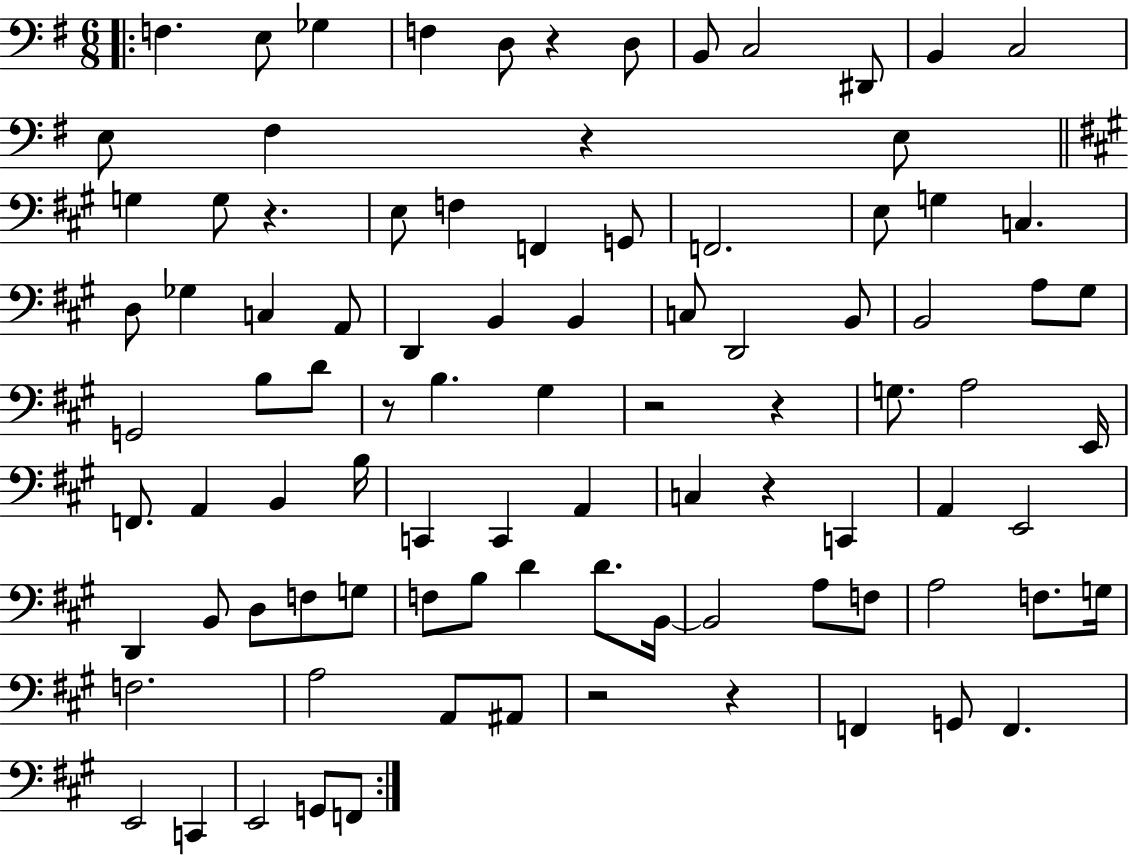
{
  \clef bass
  \numericTimeSignature
  \time 6/8
  \key g \major
  \repeat volta 2 { \bar ".|:" f4. e8 ges4 | f4 d8 r4 d8 | b,8 c2 dis,8 | b,4 c2 | \break e8 fis4 r4 e8 | \bar "||" \break \key a \major g4 g8 r4. | e8 f4 f,4 g,8 | f,2. | e8 g4 c4. | \break d8 ges4 c4 a,8 | d,4 b,4 b,4 | c8 d,2 b,8 | b,2 a8 gis8 | \break g,2 b8 d'8 | r8 b4. gis4 | r2 r4 | g8. a2 e,16 | \break f,8. a,4 b,4 b16 | c,4 c,4 a,4 | c4 r4 c,4 | a,4 e,2 | \break d,4 b,8 d8 f8 g8 | f8 b8 d'4 d'8. b,16~ | b,2 a8 f8 | a2 f8. g16 | \break f2. | a2 a,8 ais,8 | r2 r4 | f,4 g,8 f,4. | \break e,2 c,4 | e,2 g,8 f,8 | }
}